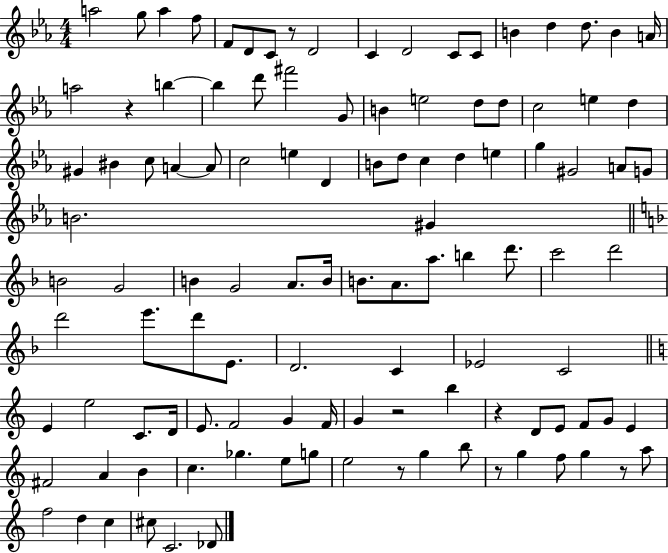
{
  \clef treble
  \numericTimeSignature
  \time 4/4
  \key ees \major
  a''2 g''8 a''4 f''8 | f'8 d'8 c'8 r8 d'2 | c'4 d'2 c'8 c'8 | b'4 d''4 d''8. b'4 a'16 | \break a''2 r4 b''4~ | b''4 d'''8 fis'''2 g'8 | b'4 e''2 d''8 d''8 | c''2 e''4 d''4 | \break gis'4 bis'4 c''8 a'4~ a'8 | c''2 e''4 d'4 | b'8 d''8 c''4 d''4 e''4 | g''4 gis'2 a'8 g'8 | \break b'2. gis'4 | \bar "||" \break \key d \minor b'2 g'2 | b'4 g'2 a'8. b'16 | b'8. a'8. a''8. b''4 d'''8. | c'''2 d'''2 | \break d'''2 e'''8. d'''8 e'8. | d'2. c'4 | ees'2 c'2 | \bar "||" \break \key c \major e'4 e''2 c'8. d'16 | e'8. f'2 g'4 f'16 | g'4 r2 b''4 | r4 d'8 e'8 f'8 g'8 e'4 | \break fis'2 a'4 b'4 | c''4. ges''4. e''8 g''8 | e''2 r8 g''4 b''8 | r8 g''4 f''8 g''4 r8 a''8 | \break f''2 d''4 c''4 | cis''8 c'2. des'8 | \bar "|."
}